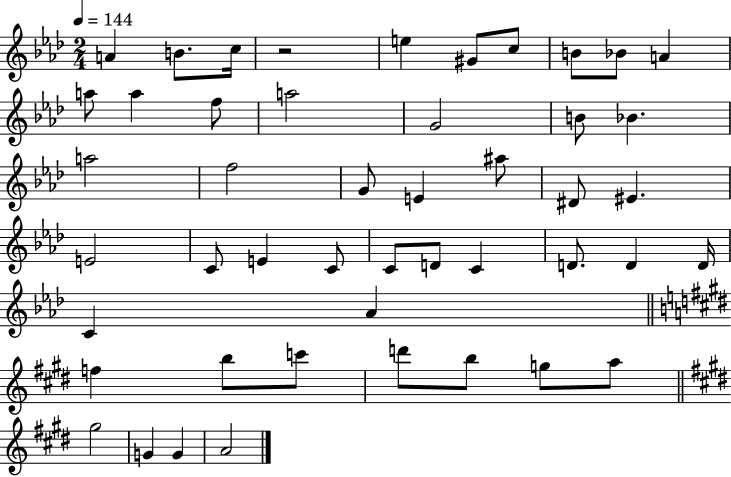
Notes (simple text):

A4/q B4/e. C5/s R/h E5/q G#4/e C5/e B4/e Bb4/e A4/q A5/e A5/q F5/e A5/h G4/h B4/e Bb4/q. A5/h F5/h G4/e E4/q A#5/e D#4/e E#4/q. E4/h C4/e E4/q C4/e C4/e D4/e C4/q D4/e. D4/q D4/s C4/q Ab4/q F5/q B5/e C6/e D6/e B5/e G5/e A5/e G#5/h G4/q G4/q A4/h